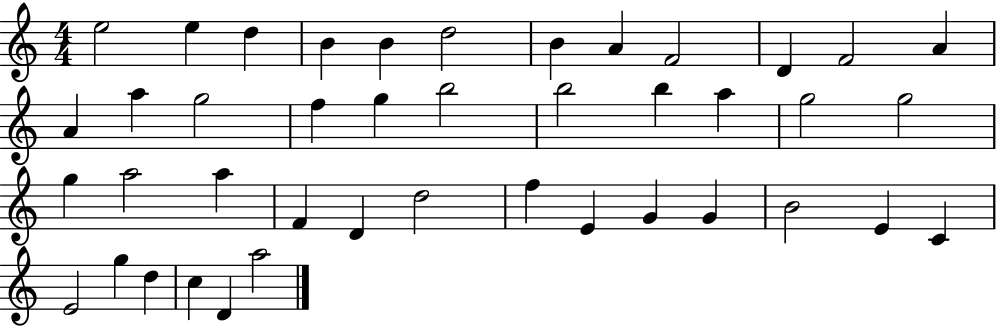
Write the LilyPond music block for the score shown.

{
  \clef treble
  \numericTimeSignature
  \time 4/4
  \key c \major
  e''2 e''4 d''4 | b'4 b'4 d''2 | b'4 a'4 f'2 | d'4 f'2 a'4 | \break a'4 a''4 g''2 | f''4 g''4 b''2 | b''2 b''4 a''4 | g''2 g''2 | \break g''4 a''2 a''4 | f'4 d'4 d''2 | f''4 e'4 g'4 g'4 | b'2 e'4 c'4 | \break e'2 g''4 d''4 | c''4 d'4 a''2 | \bar "|."
}